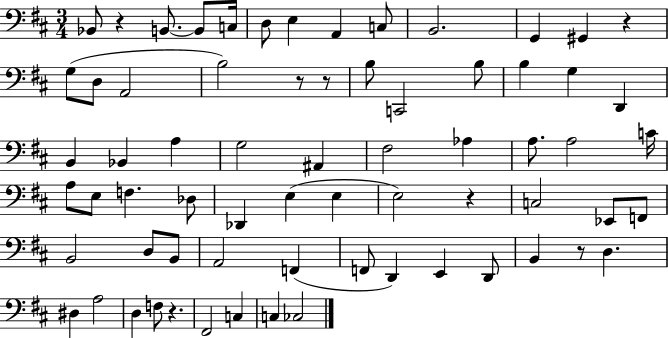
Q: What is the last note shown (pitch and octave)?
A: Cb3